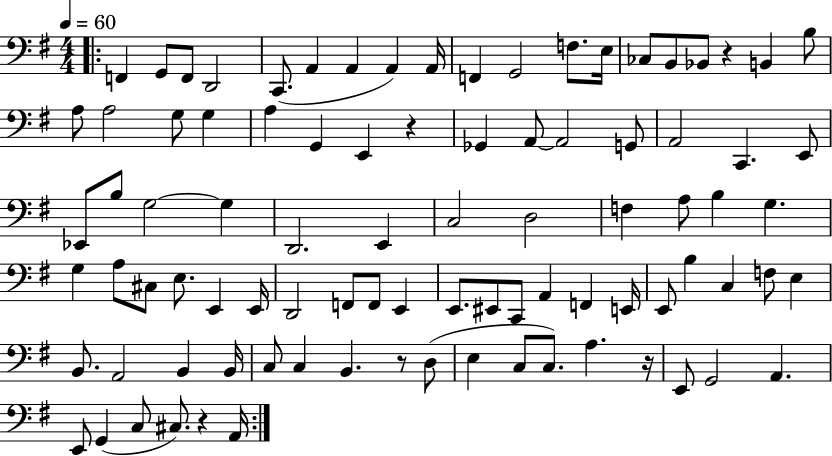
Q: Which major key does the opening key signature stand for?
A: G major